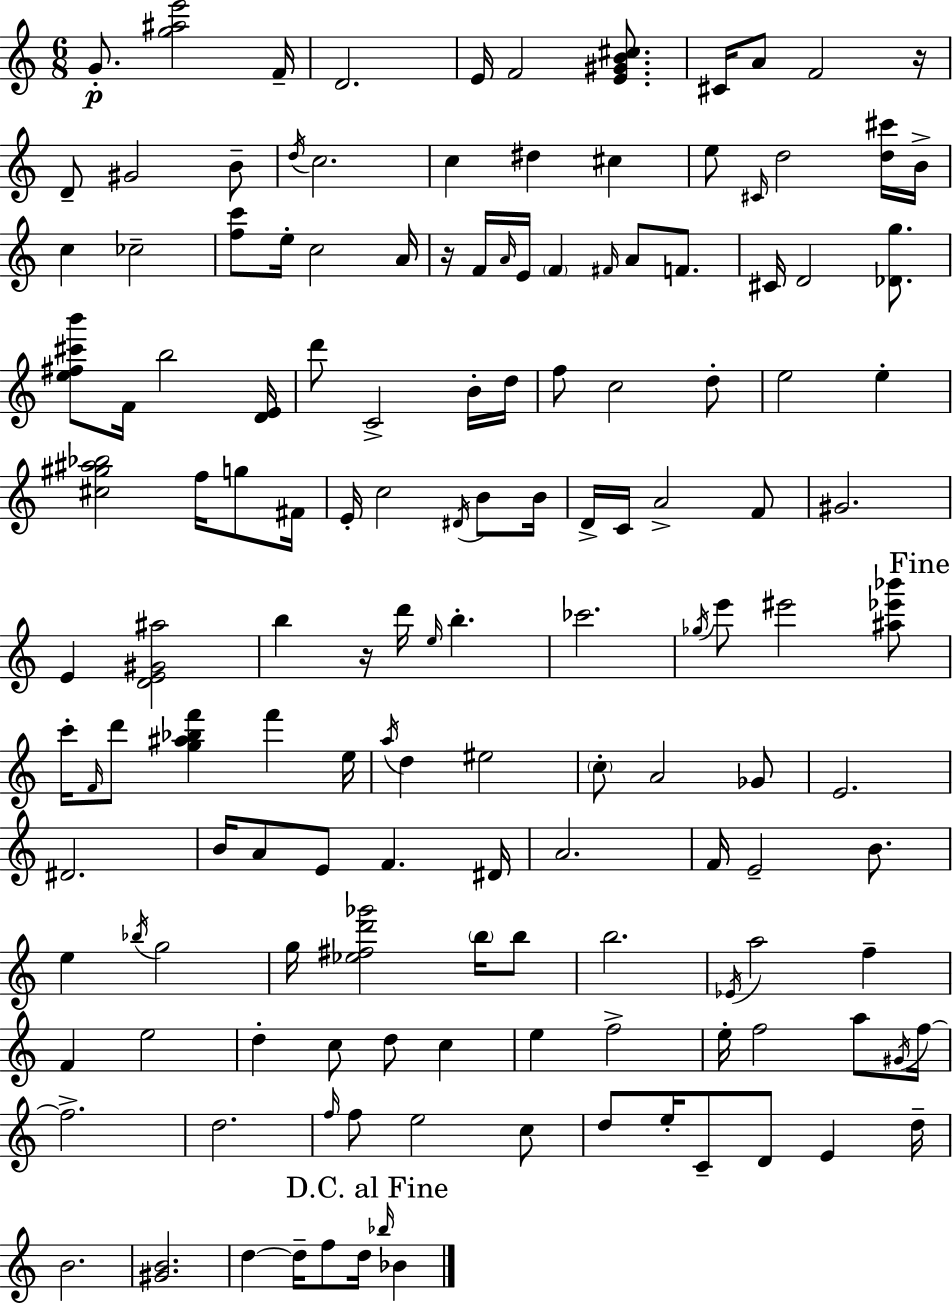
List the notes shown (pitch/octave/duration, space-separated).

G4/e. [G5,A#5,E6]/h F4/s D4/h. E4/s F4/h [E4,G#4,B4,C#5]/e. C#4/s A4/e F4/h R/s D4/e G#4/h B4/e {D5/s} C5/h. C5/q D#5/q C#5/q E5/e {C#4/s} D5/h [D5,C#6]/s B4/s C5/q Cb5/h [F5,C6]/e E5/s C5/h A4/s R/s F4/s {A4/s} E4/s F4/q {F#4/s} A4/e F4/e. C#4/s D4/h [Db4,G5]/e. [E5,F#5,C#6,B6]/e F4/s B5/h [D4,E4]/s D6/e C4/h B4/s D5/s F5/e C5/h D5/e E5/h E5/q [C#5,G#5,A#5,Bb5]/h F5/s G5/e F#4/s E4/s C5/h {D#4/s} B4/e B4/s D4/s C4/s A4/h F4/e G#4/h. E4/q [D4,E4,G#4,A#5]/h B5/q R/s D6/s {E5/s} B5/q. Cb6/h. {Gb5/s} E6/e E#6/h [A#5,Eb6,Bb6]/e C6/s {F4/s} D6/e [G5,A#5,Bb5,F6]/q F6/q E5/s {A5/s} D5/q E#5/h C5/e A4/h Gb4/e E4/h. D#4/h. B4/s A4/e E4/e F4/q. D#4/s A4/h. F4/s E4/h B4/e. E5/q {Bb5/s} G5/h G5/s [Eb5,F#5,D6,Gb6]/h B5/s B5/e B5/h. {Eb4/s} A5/h F5/q F4/q E5/h D5/q C5/e D5/e C5/q E5/q F5/h E5/s F5/h A5/e {G#4/s} F5/s F5/h. D5/h. {F5/s} F5/e E5/h C5/e D5/e E5/s C4/e D4/e E4/q D5/s B4/h. [G#4,B4]/h. D5/q D5/s F5/e D5/s {Bb5/s} Bb4/q